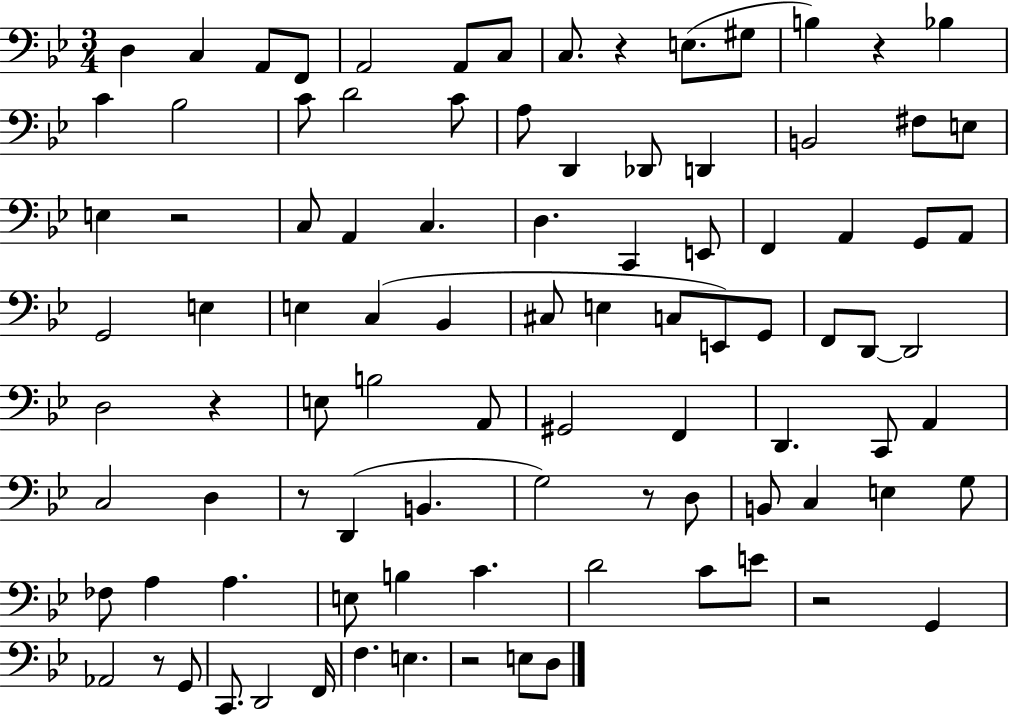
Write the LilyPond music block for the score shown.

{
  \clef bass
  \numericTimeSignature
  \time 3/4
  \key bes \major
  d4 c4 a,8 f,8 | a,2 a,8 c8 | c8. r4 e8.( gis8 | b4) r4 bes4 | \break c'4 bes2 | c'8 d'2 c'8 | a8 d,4 des,8 d,4 | b,2 fis8 e8 | \break e4 r2 | c8 a,4 c4. | d4. c,4 e,8 | f,4 a,4 g,8 a,8 | \break g,2 e4 | e4 c4( bes,4 | cis8 e4 c8 e,8) g,8 | f,8 d,8~ d,2 | \break d2 r4 | e8 b2 a,8 | gis,2 f,4 | d,4. c,8 a,4 | \break c2 d4 | r8 d,4( b,4. | g2) r8 d8 | b,8 c4 e4 g8 | \break fes8 a4 a4. | e8 b4 c'4. | d'2 c'8 e'8 | r2 g,4 | \break aes,2 r8 g,8 | c,8. d,2 f,16 | f4. e4. | r2 e8 d8 | \break \bar "|."
}